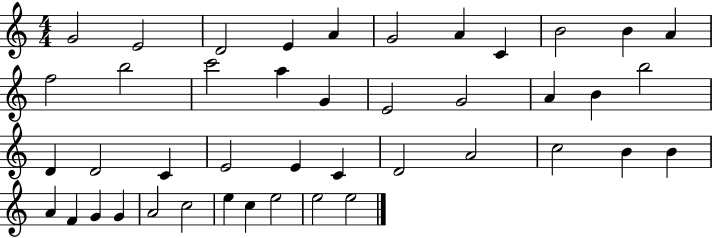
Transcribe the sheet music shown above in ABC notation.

X:1
T:
M:4/4
L:1/8
K:C
G4 E4 | D4 E2 A2 | G4 A2 C2 | B4 B2 A2 |
f4 b4 | c'4 a2 G2 | E4 G4 | A2 B2 b4 |
D2 D4 C2 | E4 E2 C2 | D4 A4 | c4 B2 B2 |
A2 F2 G2 G2 | A4 c4 | e2 c2 e4 | e4 e4 |]